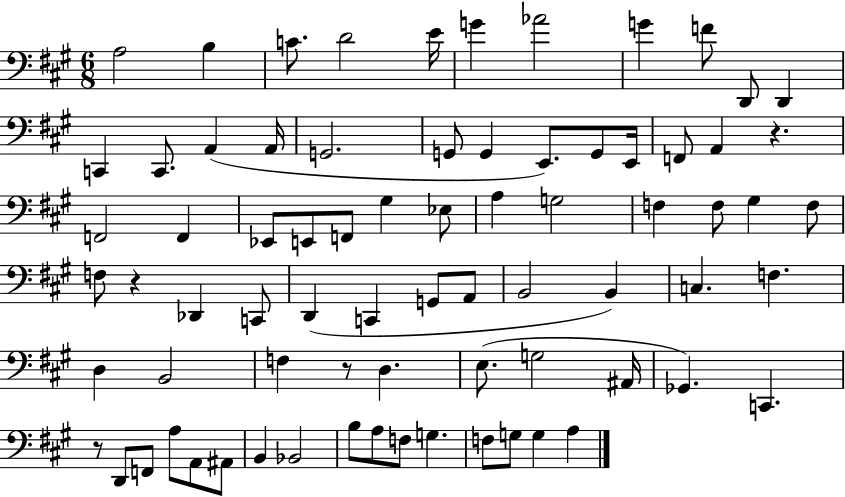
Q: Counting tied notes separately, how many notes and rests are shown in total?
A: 75